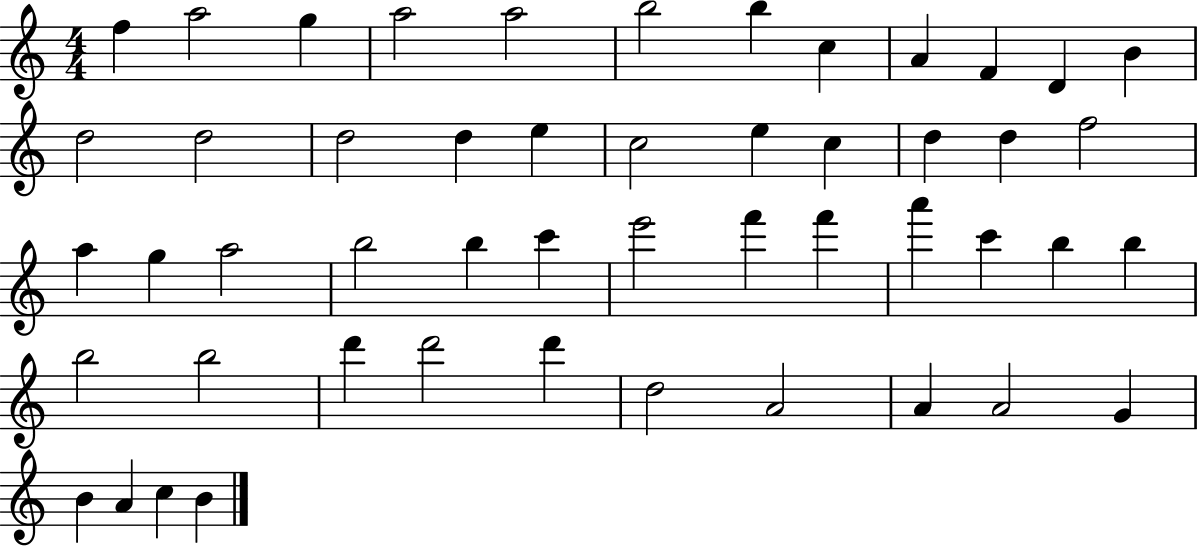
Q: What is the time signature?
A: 4/4